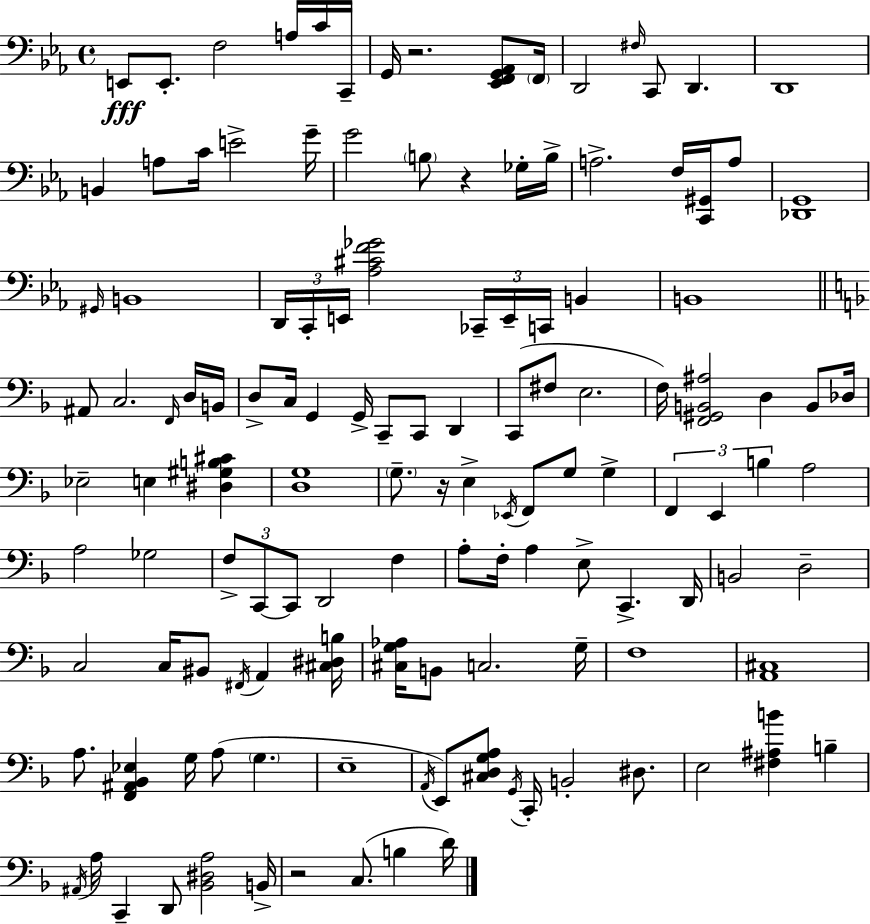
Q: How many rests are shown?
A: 4